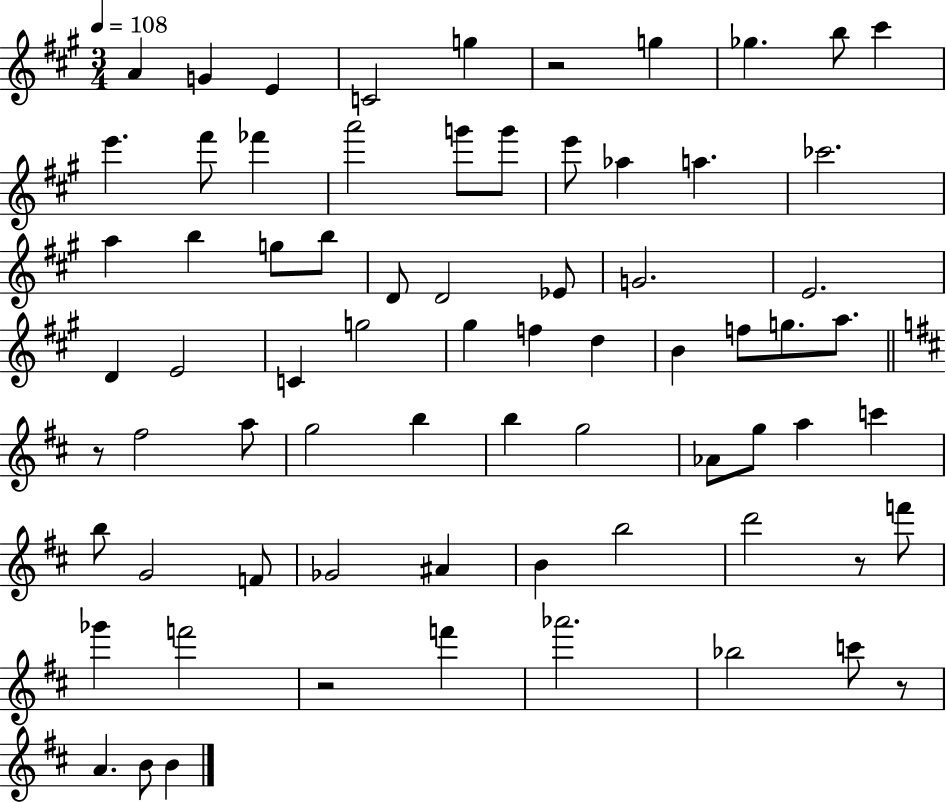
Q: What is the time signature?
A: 3/4